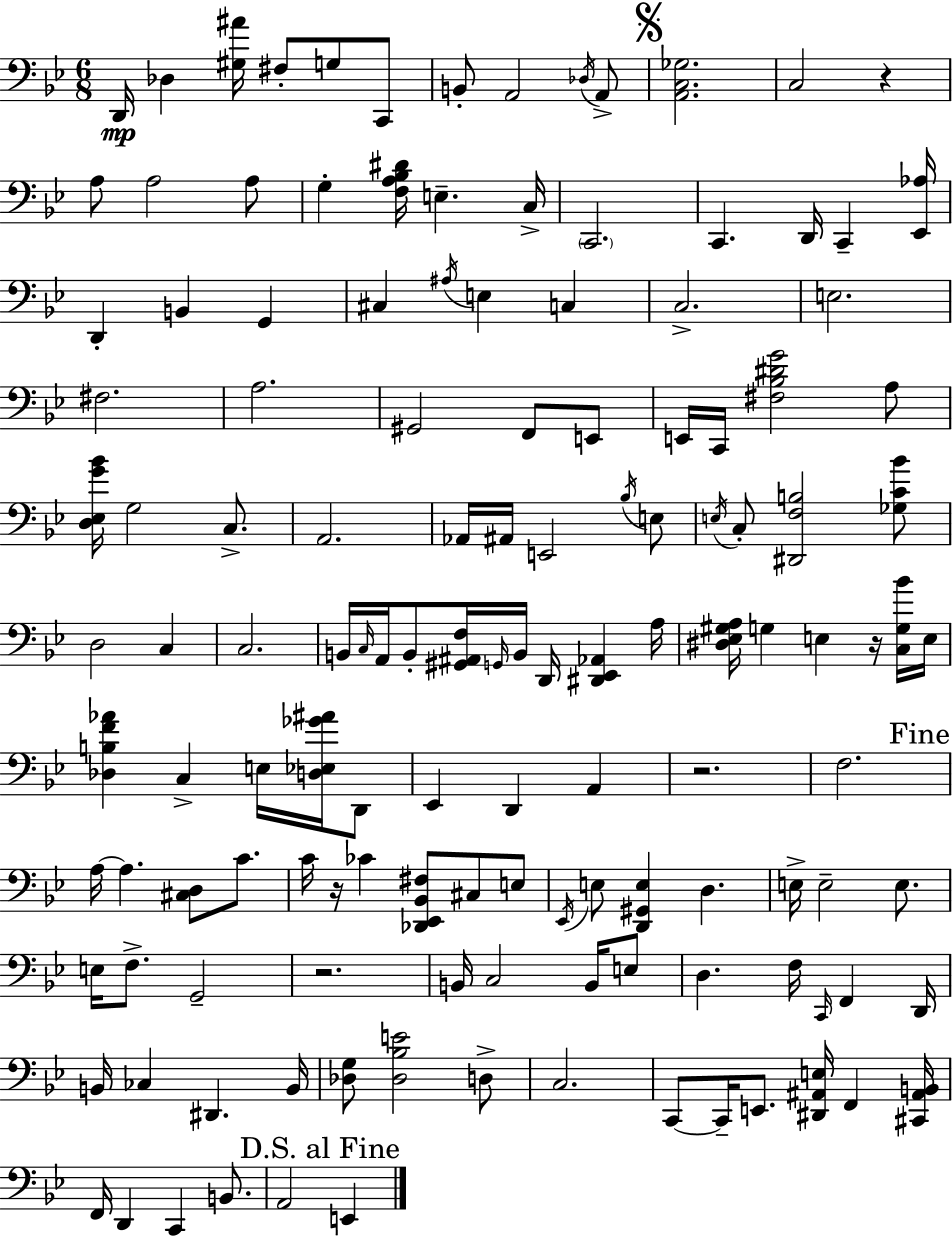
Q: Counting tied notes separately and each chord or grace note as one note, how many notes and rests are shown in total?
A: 135